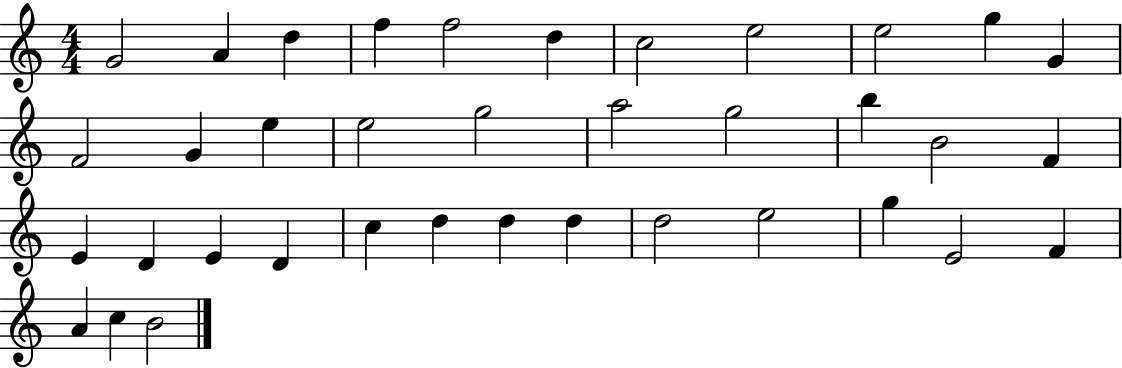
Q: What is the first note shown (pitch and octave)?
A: G4